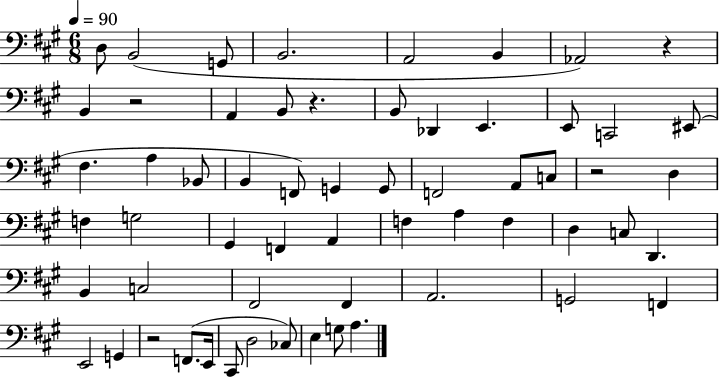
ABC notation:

X:1
T:
M:6/8
L:1/8
Q:1/4=90
K:A clef=bass
D, (B,,4 =G,, | B,,6 | A,,4 B,,2 | _A,,4) z2 |
B,,2 z4 | A,,2 B,, z3 | B,, _D,,2 E,,3 | E,, =C,,4 (^E,, |
F,3 A,2 _B,, | B,,2 =F,,) =G,,2 =G,, | =F,,4 A,, =C, | z4 D,2 |
=F,2 =G,4 | G,,2 =F,,2 A,,2 | =F,2 A,2 =F,2 | D,2 =C, D,,3 |
B,,2 =C,4 | F,,4 F,,2 | A,,6 | =G,,4 =F,,2 |
E,,4 =G,,2 | z4 (=F,,3/2 E,,/2 | C,, D,4 _C,) | E,2 =G, A,3 |]